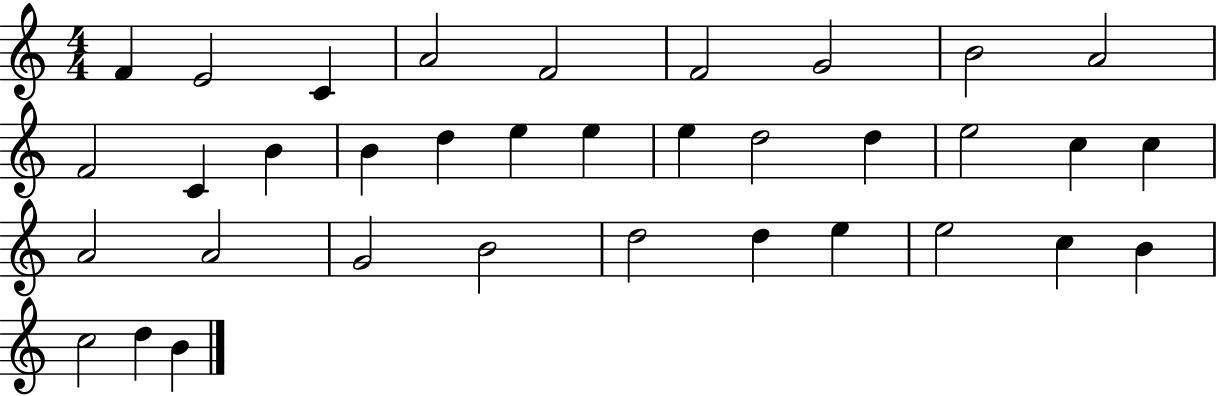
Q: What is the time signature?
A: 4/4